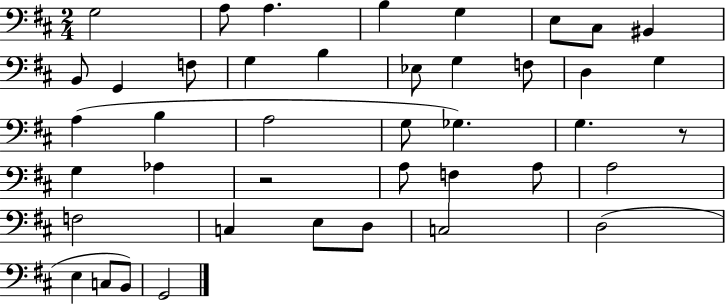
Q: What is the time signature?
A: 2/4